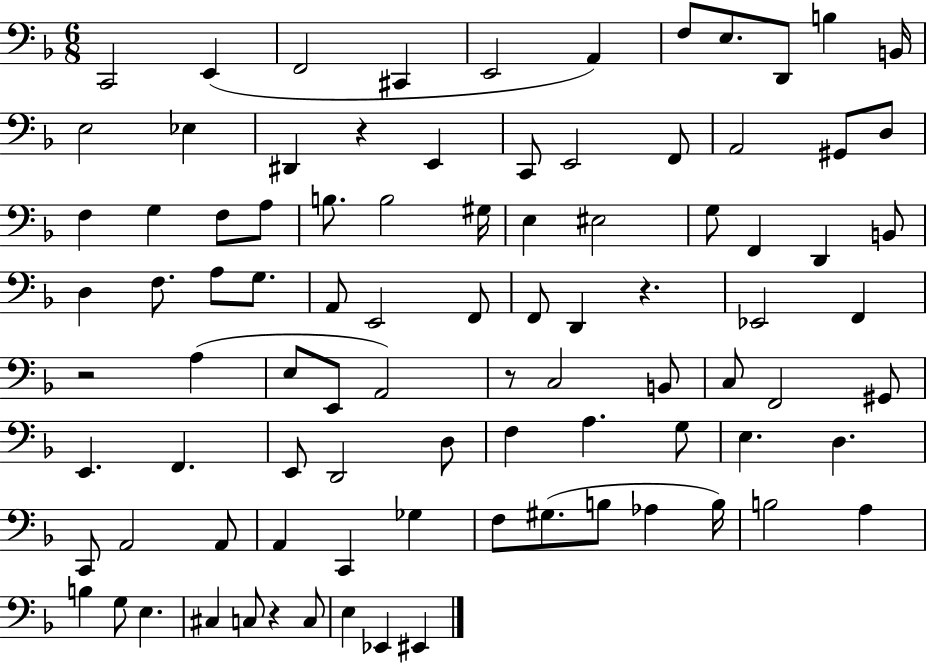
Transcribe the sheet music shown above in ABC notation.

X:1
T:
M:6/8
L:1/8
K:F clef=bass
C,,4 (E,,2 | F,,4 ^C,,2 | E,,4 A,,2) | F, E,3/2 D,, =B,2 =B,,/2 |
E,4 _E,2 | ^D,,2 z2 E,,2 | C,, E,,4 F,, | A,,4 ^G,, D, |
F,2 G,2 F, A, | =B,3/2 =B,4 ^G,/2 | E,2 ^E,4 | G, F,,2 D,,2 =B,, |
D,2 F,3/2 A, G,3/2 | A,, E,,4 F,, | F,, D,,2 z3 | _E,,4 F,,2 |
z4 (A,2 | E, E,, A,,4) | z C,4 =B,, | C, F,,4 ^G,, |
E,,3 F,,3 | E,, D,,4 D, | F,2 A,3 G, | E,3 D,3 |
C,, A,,4 A,, | A,,2 C,,2 _G,2 | F, (^G,3/2 =B, _A,2 =B,/2) | =B,4 A,2 |
=B,2 G, E,3 | ^C,2 =C, z2 =C, | E,2 _E,,2 ^E,,2 |]